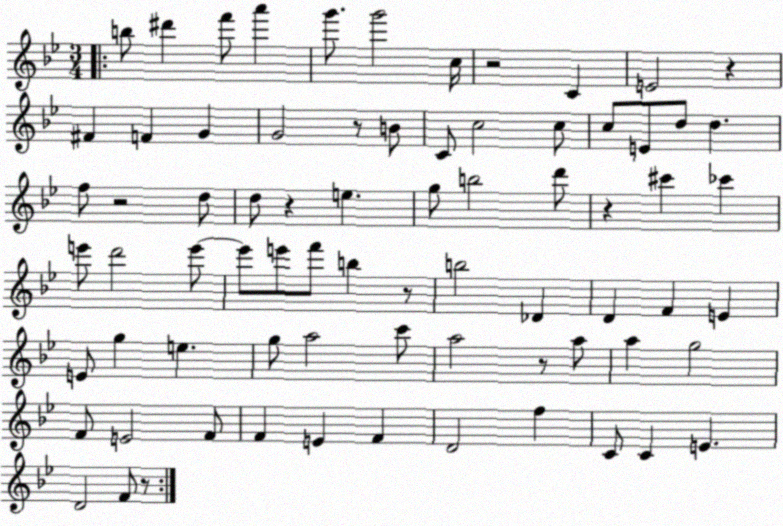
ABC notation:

X:1
T:
M:3/4
L:1/8
K:Bb
|: =b ^d'2 f' a'2 | g'3/2 g'4 c/2 | z4 C2 | =E4 z2 |
^F2 =F2 G2 | G4 z =B | C c4 c | c =E d d3 |
f z4 d | d z2 =e3 | g =b4 d' | z2 ^c'2 _c'2 |
=e' d'4 =e'- | =e' =e' f' =b2 z | =b4 _D2 | D2 F2 =E2 |
=E g2 =e3 | g a4 c' | a4 z a | a2 g4 |
F =E4 F | F2 =E2 F2 | D4 f2 | C C2 =E3 |
D4 F z :|